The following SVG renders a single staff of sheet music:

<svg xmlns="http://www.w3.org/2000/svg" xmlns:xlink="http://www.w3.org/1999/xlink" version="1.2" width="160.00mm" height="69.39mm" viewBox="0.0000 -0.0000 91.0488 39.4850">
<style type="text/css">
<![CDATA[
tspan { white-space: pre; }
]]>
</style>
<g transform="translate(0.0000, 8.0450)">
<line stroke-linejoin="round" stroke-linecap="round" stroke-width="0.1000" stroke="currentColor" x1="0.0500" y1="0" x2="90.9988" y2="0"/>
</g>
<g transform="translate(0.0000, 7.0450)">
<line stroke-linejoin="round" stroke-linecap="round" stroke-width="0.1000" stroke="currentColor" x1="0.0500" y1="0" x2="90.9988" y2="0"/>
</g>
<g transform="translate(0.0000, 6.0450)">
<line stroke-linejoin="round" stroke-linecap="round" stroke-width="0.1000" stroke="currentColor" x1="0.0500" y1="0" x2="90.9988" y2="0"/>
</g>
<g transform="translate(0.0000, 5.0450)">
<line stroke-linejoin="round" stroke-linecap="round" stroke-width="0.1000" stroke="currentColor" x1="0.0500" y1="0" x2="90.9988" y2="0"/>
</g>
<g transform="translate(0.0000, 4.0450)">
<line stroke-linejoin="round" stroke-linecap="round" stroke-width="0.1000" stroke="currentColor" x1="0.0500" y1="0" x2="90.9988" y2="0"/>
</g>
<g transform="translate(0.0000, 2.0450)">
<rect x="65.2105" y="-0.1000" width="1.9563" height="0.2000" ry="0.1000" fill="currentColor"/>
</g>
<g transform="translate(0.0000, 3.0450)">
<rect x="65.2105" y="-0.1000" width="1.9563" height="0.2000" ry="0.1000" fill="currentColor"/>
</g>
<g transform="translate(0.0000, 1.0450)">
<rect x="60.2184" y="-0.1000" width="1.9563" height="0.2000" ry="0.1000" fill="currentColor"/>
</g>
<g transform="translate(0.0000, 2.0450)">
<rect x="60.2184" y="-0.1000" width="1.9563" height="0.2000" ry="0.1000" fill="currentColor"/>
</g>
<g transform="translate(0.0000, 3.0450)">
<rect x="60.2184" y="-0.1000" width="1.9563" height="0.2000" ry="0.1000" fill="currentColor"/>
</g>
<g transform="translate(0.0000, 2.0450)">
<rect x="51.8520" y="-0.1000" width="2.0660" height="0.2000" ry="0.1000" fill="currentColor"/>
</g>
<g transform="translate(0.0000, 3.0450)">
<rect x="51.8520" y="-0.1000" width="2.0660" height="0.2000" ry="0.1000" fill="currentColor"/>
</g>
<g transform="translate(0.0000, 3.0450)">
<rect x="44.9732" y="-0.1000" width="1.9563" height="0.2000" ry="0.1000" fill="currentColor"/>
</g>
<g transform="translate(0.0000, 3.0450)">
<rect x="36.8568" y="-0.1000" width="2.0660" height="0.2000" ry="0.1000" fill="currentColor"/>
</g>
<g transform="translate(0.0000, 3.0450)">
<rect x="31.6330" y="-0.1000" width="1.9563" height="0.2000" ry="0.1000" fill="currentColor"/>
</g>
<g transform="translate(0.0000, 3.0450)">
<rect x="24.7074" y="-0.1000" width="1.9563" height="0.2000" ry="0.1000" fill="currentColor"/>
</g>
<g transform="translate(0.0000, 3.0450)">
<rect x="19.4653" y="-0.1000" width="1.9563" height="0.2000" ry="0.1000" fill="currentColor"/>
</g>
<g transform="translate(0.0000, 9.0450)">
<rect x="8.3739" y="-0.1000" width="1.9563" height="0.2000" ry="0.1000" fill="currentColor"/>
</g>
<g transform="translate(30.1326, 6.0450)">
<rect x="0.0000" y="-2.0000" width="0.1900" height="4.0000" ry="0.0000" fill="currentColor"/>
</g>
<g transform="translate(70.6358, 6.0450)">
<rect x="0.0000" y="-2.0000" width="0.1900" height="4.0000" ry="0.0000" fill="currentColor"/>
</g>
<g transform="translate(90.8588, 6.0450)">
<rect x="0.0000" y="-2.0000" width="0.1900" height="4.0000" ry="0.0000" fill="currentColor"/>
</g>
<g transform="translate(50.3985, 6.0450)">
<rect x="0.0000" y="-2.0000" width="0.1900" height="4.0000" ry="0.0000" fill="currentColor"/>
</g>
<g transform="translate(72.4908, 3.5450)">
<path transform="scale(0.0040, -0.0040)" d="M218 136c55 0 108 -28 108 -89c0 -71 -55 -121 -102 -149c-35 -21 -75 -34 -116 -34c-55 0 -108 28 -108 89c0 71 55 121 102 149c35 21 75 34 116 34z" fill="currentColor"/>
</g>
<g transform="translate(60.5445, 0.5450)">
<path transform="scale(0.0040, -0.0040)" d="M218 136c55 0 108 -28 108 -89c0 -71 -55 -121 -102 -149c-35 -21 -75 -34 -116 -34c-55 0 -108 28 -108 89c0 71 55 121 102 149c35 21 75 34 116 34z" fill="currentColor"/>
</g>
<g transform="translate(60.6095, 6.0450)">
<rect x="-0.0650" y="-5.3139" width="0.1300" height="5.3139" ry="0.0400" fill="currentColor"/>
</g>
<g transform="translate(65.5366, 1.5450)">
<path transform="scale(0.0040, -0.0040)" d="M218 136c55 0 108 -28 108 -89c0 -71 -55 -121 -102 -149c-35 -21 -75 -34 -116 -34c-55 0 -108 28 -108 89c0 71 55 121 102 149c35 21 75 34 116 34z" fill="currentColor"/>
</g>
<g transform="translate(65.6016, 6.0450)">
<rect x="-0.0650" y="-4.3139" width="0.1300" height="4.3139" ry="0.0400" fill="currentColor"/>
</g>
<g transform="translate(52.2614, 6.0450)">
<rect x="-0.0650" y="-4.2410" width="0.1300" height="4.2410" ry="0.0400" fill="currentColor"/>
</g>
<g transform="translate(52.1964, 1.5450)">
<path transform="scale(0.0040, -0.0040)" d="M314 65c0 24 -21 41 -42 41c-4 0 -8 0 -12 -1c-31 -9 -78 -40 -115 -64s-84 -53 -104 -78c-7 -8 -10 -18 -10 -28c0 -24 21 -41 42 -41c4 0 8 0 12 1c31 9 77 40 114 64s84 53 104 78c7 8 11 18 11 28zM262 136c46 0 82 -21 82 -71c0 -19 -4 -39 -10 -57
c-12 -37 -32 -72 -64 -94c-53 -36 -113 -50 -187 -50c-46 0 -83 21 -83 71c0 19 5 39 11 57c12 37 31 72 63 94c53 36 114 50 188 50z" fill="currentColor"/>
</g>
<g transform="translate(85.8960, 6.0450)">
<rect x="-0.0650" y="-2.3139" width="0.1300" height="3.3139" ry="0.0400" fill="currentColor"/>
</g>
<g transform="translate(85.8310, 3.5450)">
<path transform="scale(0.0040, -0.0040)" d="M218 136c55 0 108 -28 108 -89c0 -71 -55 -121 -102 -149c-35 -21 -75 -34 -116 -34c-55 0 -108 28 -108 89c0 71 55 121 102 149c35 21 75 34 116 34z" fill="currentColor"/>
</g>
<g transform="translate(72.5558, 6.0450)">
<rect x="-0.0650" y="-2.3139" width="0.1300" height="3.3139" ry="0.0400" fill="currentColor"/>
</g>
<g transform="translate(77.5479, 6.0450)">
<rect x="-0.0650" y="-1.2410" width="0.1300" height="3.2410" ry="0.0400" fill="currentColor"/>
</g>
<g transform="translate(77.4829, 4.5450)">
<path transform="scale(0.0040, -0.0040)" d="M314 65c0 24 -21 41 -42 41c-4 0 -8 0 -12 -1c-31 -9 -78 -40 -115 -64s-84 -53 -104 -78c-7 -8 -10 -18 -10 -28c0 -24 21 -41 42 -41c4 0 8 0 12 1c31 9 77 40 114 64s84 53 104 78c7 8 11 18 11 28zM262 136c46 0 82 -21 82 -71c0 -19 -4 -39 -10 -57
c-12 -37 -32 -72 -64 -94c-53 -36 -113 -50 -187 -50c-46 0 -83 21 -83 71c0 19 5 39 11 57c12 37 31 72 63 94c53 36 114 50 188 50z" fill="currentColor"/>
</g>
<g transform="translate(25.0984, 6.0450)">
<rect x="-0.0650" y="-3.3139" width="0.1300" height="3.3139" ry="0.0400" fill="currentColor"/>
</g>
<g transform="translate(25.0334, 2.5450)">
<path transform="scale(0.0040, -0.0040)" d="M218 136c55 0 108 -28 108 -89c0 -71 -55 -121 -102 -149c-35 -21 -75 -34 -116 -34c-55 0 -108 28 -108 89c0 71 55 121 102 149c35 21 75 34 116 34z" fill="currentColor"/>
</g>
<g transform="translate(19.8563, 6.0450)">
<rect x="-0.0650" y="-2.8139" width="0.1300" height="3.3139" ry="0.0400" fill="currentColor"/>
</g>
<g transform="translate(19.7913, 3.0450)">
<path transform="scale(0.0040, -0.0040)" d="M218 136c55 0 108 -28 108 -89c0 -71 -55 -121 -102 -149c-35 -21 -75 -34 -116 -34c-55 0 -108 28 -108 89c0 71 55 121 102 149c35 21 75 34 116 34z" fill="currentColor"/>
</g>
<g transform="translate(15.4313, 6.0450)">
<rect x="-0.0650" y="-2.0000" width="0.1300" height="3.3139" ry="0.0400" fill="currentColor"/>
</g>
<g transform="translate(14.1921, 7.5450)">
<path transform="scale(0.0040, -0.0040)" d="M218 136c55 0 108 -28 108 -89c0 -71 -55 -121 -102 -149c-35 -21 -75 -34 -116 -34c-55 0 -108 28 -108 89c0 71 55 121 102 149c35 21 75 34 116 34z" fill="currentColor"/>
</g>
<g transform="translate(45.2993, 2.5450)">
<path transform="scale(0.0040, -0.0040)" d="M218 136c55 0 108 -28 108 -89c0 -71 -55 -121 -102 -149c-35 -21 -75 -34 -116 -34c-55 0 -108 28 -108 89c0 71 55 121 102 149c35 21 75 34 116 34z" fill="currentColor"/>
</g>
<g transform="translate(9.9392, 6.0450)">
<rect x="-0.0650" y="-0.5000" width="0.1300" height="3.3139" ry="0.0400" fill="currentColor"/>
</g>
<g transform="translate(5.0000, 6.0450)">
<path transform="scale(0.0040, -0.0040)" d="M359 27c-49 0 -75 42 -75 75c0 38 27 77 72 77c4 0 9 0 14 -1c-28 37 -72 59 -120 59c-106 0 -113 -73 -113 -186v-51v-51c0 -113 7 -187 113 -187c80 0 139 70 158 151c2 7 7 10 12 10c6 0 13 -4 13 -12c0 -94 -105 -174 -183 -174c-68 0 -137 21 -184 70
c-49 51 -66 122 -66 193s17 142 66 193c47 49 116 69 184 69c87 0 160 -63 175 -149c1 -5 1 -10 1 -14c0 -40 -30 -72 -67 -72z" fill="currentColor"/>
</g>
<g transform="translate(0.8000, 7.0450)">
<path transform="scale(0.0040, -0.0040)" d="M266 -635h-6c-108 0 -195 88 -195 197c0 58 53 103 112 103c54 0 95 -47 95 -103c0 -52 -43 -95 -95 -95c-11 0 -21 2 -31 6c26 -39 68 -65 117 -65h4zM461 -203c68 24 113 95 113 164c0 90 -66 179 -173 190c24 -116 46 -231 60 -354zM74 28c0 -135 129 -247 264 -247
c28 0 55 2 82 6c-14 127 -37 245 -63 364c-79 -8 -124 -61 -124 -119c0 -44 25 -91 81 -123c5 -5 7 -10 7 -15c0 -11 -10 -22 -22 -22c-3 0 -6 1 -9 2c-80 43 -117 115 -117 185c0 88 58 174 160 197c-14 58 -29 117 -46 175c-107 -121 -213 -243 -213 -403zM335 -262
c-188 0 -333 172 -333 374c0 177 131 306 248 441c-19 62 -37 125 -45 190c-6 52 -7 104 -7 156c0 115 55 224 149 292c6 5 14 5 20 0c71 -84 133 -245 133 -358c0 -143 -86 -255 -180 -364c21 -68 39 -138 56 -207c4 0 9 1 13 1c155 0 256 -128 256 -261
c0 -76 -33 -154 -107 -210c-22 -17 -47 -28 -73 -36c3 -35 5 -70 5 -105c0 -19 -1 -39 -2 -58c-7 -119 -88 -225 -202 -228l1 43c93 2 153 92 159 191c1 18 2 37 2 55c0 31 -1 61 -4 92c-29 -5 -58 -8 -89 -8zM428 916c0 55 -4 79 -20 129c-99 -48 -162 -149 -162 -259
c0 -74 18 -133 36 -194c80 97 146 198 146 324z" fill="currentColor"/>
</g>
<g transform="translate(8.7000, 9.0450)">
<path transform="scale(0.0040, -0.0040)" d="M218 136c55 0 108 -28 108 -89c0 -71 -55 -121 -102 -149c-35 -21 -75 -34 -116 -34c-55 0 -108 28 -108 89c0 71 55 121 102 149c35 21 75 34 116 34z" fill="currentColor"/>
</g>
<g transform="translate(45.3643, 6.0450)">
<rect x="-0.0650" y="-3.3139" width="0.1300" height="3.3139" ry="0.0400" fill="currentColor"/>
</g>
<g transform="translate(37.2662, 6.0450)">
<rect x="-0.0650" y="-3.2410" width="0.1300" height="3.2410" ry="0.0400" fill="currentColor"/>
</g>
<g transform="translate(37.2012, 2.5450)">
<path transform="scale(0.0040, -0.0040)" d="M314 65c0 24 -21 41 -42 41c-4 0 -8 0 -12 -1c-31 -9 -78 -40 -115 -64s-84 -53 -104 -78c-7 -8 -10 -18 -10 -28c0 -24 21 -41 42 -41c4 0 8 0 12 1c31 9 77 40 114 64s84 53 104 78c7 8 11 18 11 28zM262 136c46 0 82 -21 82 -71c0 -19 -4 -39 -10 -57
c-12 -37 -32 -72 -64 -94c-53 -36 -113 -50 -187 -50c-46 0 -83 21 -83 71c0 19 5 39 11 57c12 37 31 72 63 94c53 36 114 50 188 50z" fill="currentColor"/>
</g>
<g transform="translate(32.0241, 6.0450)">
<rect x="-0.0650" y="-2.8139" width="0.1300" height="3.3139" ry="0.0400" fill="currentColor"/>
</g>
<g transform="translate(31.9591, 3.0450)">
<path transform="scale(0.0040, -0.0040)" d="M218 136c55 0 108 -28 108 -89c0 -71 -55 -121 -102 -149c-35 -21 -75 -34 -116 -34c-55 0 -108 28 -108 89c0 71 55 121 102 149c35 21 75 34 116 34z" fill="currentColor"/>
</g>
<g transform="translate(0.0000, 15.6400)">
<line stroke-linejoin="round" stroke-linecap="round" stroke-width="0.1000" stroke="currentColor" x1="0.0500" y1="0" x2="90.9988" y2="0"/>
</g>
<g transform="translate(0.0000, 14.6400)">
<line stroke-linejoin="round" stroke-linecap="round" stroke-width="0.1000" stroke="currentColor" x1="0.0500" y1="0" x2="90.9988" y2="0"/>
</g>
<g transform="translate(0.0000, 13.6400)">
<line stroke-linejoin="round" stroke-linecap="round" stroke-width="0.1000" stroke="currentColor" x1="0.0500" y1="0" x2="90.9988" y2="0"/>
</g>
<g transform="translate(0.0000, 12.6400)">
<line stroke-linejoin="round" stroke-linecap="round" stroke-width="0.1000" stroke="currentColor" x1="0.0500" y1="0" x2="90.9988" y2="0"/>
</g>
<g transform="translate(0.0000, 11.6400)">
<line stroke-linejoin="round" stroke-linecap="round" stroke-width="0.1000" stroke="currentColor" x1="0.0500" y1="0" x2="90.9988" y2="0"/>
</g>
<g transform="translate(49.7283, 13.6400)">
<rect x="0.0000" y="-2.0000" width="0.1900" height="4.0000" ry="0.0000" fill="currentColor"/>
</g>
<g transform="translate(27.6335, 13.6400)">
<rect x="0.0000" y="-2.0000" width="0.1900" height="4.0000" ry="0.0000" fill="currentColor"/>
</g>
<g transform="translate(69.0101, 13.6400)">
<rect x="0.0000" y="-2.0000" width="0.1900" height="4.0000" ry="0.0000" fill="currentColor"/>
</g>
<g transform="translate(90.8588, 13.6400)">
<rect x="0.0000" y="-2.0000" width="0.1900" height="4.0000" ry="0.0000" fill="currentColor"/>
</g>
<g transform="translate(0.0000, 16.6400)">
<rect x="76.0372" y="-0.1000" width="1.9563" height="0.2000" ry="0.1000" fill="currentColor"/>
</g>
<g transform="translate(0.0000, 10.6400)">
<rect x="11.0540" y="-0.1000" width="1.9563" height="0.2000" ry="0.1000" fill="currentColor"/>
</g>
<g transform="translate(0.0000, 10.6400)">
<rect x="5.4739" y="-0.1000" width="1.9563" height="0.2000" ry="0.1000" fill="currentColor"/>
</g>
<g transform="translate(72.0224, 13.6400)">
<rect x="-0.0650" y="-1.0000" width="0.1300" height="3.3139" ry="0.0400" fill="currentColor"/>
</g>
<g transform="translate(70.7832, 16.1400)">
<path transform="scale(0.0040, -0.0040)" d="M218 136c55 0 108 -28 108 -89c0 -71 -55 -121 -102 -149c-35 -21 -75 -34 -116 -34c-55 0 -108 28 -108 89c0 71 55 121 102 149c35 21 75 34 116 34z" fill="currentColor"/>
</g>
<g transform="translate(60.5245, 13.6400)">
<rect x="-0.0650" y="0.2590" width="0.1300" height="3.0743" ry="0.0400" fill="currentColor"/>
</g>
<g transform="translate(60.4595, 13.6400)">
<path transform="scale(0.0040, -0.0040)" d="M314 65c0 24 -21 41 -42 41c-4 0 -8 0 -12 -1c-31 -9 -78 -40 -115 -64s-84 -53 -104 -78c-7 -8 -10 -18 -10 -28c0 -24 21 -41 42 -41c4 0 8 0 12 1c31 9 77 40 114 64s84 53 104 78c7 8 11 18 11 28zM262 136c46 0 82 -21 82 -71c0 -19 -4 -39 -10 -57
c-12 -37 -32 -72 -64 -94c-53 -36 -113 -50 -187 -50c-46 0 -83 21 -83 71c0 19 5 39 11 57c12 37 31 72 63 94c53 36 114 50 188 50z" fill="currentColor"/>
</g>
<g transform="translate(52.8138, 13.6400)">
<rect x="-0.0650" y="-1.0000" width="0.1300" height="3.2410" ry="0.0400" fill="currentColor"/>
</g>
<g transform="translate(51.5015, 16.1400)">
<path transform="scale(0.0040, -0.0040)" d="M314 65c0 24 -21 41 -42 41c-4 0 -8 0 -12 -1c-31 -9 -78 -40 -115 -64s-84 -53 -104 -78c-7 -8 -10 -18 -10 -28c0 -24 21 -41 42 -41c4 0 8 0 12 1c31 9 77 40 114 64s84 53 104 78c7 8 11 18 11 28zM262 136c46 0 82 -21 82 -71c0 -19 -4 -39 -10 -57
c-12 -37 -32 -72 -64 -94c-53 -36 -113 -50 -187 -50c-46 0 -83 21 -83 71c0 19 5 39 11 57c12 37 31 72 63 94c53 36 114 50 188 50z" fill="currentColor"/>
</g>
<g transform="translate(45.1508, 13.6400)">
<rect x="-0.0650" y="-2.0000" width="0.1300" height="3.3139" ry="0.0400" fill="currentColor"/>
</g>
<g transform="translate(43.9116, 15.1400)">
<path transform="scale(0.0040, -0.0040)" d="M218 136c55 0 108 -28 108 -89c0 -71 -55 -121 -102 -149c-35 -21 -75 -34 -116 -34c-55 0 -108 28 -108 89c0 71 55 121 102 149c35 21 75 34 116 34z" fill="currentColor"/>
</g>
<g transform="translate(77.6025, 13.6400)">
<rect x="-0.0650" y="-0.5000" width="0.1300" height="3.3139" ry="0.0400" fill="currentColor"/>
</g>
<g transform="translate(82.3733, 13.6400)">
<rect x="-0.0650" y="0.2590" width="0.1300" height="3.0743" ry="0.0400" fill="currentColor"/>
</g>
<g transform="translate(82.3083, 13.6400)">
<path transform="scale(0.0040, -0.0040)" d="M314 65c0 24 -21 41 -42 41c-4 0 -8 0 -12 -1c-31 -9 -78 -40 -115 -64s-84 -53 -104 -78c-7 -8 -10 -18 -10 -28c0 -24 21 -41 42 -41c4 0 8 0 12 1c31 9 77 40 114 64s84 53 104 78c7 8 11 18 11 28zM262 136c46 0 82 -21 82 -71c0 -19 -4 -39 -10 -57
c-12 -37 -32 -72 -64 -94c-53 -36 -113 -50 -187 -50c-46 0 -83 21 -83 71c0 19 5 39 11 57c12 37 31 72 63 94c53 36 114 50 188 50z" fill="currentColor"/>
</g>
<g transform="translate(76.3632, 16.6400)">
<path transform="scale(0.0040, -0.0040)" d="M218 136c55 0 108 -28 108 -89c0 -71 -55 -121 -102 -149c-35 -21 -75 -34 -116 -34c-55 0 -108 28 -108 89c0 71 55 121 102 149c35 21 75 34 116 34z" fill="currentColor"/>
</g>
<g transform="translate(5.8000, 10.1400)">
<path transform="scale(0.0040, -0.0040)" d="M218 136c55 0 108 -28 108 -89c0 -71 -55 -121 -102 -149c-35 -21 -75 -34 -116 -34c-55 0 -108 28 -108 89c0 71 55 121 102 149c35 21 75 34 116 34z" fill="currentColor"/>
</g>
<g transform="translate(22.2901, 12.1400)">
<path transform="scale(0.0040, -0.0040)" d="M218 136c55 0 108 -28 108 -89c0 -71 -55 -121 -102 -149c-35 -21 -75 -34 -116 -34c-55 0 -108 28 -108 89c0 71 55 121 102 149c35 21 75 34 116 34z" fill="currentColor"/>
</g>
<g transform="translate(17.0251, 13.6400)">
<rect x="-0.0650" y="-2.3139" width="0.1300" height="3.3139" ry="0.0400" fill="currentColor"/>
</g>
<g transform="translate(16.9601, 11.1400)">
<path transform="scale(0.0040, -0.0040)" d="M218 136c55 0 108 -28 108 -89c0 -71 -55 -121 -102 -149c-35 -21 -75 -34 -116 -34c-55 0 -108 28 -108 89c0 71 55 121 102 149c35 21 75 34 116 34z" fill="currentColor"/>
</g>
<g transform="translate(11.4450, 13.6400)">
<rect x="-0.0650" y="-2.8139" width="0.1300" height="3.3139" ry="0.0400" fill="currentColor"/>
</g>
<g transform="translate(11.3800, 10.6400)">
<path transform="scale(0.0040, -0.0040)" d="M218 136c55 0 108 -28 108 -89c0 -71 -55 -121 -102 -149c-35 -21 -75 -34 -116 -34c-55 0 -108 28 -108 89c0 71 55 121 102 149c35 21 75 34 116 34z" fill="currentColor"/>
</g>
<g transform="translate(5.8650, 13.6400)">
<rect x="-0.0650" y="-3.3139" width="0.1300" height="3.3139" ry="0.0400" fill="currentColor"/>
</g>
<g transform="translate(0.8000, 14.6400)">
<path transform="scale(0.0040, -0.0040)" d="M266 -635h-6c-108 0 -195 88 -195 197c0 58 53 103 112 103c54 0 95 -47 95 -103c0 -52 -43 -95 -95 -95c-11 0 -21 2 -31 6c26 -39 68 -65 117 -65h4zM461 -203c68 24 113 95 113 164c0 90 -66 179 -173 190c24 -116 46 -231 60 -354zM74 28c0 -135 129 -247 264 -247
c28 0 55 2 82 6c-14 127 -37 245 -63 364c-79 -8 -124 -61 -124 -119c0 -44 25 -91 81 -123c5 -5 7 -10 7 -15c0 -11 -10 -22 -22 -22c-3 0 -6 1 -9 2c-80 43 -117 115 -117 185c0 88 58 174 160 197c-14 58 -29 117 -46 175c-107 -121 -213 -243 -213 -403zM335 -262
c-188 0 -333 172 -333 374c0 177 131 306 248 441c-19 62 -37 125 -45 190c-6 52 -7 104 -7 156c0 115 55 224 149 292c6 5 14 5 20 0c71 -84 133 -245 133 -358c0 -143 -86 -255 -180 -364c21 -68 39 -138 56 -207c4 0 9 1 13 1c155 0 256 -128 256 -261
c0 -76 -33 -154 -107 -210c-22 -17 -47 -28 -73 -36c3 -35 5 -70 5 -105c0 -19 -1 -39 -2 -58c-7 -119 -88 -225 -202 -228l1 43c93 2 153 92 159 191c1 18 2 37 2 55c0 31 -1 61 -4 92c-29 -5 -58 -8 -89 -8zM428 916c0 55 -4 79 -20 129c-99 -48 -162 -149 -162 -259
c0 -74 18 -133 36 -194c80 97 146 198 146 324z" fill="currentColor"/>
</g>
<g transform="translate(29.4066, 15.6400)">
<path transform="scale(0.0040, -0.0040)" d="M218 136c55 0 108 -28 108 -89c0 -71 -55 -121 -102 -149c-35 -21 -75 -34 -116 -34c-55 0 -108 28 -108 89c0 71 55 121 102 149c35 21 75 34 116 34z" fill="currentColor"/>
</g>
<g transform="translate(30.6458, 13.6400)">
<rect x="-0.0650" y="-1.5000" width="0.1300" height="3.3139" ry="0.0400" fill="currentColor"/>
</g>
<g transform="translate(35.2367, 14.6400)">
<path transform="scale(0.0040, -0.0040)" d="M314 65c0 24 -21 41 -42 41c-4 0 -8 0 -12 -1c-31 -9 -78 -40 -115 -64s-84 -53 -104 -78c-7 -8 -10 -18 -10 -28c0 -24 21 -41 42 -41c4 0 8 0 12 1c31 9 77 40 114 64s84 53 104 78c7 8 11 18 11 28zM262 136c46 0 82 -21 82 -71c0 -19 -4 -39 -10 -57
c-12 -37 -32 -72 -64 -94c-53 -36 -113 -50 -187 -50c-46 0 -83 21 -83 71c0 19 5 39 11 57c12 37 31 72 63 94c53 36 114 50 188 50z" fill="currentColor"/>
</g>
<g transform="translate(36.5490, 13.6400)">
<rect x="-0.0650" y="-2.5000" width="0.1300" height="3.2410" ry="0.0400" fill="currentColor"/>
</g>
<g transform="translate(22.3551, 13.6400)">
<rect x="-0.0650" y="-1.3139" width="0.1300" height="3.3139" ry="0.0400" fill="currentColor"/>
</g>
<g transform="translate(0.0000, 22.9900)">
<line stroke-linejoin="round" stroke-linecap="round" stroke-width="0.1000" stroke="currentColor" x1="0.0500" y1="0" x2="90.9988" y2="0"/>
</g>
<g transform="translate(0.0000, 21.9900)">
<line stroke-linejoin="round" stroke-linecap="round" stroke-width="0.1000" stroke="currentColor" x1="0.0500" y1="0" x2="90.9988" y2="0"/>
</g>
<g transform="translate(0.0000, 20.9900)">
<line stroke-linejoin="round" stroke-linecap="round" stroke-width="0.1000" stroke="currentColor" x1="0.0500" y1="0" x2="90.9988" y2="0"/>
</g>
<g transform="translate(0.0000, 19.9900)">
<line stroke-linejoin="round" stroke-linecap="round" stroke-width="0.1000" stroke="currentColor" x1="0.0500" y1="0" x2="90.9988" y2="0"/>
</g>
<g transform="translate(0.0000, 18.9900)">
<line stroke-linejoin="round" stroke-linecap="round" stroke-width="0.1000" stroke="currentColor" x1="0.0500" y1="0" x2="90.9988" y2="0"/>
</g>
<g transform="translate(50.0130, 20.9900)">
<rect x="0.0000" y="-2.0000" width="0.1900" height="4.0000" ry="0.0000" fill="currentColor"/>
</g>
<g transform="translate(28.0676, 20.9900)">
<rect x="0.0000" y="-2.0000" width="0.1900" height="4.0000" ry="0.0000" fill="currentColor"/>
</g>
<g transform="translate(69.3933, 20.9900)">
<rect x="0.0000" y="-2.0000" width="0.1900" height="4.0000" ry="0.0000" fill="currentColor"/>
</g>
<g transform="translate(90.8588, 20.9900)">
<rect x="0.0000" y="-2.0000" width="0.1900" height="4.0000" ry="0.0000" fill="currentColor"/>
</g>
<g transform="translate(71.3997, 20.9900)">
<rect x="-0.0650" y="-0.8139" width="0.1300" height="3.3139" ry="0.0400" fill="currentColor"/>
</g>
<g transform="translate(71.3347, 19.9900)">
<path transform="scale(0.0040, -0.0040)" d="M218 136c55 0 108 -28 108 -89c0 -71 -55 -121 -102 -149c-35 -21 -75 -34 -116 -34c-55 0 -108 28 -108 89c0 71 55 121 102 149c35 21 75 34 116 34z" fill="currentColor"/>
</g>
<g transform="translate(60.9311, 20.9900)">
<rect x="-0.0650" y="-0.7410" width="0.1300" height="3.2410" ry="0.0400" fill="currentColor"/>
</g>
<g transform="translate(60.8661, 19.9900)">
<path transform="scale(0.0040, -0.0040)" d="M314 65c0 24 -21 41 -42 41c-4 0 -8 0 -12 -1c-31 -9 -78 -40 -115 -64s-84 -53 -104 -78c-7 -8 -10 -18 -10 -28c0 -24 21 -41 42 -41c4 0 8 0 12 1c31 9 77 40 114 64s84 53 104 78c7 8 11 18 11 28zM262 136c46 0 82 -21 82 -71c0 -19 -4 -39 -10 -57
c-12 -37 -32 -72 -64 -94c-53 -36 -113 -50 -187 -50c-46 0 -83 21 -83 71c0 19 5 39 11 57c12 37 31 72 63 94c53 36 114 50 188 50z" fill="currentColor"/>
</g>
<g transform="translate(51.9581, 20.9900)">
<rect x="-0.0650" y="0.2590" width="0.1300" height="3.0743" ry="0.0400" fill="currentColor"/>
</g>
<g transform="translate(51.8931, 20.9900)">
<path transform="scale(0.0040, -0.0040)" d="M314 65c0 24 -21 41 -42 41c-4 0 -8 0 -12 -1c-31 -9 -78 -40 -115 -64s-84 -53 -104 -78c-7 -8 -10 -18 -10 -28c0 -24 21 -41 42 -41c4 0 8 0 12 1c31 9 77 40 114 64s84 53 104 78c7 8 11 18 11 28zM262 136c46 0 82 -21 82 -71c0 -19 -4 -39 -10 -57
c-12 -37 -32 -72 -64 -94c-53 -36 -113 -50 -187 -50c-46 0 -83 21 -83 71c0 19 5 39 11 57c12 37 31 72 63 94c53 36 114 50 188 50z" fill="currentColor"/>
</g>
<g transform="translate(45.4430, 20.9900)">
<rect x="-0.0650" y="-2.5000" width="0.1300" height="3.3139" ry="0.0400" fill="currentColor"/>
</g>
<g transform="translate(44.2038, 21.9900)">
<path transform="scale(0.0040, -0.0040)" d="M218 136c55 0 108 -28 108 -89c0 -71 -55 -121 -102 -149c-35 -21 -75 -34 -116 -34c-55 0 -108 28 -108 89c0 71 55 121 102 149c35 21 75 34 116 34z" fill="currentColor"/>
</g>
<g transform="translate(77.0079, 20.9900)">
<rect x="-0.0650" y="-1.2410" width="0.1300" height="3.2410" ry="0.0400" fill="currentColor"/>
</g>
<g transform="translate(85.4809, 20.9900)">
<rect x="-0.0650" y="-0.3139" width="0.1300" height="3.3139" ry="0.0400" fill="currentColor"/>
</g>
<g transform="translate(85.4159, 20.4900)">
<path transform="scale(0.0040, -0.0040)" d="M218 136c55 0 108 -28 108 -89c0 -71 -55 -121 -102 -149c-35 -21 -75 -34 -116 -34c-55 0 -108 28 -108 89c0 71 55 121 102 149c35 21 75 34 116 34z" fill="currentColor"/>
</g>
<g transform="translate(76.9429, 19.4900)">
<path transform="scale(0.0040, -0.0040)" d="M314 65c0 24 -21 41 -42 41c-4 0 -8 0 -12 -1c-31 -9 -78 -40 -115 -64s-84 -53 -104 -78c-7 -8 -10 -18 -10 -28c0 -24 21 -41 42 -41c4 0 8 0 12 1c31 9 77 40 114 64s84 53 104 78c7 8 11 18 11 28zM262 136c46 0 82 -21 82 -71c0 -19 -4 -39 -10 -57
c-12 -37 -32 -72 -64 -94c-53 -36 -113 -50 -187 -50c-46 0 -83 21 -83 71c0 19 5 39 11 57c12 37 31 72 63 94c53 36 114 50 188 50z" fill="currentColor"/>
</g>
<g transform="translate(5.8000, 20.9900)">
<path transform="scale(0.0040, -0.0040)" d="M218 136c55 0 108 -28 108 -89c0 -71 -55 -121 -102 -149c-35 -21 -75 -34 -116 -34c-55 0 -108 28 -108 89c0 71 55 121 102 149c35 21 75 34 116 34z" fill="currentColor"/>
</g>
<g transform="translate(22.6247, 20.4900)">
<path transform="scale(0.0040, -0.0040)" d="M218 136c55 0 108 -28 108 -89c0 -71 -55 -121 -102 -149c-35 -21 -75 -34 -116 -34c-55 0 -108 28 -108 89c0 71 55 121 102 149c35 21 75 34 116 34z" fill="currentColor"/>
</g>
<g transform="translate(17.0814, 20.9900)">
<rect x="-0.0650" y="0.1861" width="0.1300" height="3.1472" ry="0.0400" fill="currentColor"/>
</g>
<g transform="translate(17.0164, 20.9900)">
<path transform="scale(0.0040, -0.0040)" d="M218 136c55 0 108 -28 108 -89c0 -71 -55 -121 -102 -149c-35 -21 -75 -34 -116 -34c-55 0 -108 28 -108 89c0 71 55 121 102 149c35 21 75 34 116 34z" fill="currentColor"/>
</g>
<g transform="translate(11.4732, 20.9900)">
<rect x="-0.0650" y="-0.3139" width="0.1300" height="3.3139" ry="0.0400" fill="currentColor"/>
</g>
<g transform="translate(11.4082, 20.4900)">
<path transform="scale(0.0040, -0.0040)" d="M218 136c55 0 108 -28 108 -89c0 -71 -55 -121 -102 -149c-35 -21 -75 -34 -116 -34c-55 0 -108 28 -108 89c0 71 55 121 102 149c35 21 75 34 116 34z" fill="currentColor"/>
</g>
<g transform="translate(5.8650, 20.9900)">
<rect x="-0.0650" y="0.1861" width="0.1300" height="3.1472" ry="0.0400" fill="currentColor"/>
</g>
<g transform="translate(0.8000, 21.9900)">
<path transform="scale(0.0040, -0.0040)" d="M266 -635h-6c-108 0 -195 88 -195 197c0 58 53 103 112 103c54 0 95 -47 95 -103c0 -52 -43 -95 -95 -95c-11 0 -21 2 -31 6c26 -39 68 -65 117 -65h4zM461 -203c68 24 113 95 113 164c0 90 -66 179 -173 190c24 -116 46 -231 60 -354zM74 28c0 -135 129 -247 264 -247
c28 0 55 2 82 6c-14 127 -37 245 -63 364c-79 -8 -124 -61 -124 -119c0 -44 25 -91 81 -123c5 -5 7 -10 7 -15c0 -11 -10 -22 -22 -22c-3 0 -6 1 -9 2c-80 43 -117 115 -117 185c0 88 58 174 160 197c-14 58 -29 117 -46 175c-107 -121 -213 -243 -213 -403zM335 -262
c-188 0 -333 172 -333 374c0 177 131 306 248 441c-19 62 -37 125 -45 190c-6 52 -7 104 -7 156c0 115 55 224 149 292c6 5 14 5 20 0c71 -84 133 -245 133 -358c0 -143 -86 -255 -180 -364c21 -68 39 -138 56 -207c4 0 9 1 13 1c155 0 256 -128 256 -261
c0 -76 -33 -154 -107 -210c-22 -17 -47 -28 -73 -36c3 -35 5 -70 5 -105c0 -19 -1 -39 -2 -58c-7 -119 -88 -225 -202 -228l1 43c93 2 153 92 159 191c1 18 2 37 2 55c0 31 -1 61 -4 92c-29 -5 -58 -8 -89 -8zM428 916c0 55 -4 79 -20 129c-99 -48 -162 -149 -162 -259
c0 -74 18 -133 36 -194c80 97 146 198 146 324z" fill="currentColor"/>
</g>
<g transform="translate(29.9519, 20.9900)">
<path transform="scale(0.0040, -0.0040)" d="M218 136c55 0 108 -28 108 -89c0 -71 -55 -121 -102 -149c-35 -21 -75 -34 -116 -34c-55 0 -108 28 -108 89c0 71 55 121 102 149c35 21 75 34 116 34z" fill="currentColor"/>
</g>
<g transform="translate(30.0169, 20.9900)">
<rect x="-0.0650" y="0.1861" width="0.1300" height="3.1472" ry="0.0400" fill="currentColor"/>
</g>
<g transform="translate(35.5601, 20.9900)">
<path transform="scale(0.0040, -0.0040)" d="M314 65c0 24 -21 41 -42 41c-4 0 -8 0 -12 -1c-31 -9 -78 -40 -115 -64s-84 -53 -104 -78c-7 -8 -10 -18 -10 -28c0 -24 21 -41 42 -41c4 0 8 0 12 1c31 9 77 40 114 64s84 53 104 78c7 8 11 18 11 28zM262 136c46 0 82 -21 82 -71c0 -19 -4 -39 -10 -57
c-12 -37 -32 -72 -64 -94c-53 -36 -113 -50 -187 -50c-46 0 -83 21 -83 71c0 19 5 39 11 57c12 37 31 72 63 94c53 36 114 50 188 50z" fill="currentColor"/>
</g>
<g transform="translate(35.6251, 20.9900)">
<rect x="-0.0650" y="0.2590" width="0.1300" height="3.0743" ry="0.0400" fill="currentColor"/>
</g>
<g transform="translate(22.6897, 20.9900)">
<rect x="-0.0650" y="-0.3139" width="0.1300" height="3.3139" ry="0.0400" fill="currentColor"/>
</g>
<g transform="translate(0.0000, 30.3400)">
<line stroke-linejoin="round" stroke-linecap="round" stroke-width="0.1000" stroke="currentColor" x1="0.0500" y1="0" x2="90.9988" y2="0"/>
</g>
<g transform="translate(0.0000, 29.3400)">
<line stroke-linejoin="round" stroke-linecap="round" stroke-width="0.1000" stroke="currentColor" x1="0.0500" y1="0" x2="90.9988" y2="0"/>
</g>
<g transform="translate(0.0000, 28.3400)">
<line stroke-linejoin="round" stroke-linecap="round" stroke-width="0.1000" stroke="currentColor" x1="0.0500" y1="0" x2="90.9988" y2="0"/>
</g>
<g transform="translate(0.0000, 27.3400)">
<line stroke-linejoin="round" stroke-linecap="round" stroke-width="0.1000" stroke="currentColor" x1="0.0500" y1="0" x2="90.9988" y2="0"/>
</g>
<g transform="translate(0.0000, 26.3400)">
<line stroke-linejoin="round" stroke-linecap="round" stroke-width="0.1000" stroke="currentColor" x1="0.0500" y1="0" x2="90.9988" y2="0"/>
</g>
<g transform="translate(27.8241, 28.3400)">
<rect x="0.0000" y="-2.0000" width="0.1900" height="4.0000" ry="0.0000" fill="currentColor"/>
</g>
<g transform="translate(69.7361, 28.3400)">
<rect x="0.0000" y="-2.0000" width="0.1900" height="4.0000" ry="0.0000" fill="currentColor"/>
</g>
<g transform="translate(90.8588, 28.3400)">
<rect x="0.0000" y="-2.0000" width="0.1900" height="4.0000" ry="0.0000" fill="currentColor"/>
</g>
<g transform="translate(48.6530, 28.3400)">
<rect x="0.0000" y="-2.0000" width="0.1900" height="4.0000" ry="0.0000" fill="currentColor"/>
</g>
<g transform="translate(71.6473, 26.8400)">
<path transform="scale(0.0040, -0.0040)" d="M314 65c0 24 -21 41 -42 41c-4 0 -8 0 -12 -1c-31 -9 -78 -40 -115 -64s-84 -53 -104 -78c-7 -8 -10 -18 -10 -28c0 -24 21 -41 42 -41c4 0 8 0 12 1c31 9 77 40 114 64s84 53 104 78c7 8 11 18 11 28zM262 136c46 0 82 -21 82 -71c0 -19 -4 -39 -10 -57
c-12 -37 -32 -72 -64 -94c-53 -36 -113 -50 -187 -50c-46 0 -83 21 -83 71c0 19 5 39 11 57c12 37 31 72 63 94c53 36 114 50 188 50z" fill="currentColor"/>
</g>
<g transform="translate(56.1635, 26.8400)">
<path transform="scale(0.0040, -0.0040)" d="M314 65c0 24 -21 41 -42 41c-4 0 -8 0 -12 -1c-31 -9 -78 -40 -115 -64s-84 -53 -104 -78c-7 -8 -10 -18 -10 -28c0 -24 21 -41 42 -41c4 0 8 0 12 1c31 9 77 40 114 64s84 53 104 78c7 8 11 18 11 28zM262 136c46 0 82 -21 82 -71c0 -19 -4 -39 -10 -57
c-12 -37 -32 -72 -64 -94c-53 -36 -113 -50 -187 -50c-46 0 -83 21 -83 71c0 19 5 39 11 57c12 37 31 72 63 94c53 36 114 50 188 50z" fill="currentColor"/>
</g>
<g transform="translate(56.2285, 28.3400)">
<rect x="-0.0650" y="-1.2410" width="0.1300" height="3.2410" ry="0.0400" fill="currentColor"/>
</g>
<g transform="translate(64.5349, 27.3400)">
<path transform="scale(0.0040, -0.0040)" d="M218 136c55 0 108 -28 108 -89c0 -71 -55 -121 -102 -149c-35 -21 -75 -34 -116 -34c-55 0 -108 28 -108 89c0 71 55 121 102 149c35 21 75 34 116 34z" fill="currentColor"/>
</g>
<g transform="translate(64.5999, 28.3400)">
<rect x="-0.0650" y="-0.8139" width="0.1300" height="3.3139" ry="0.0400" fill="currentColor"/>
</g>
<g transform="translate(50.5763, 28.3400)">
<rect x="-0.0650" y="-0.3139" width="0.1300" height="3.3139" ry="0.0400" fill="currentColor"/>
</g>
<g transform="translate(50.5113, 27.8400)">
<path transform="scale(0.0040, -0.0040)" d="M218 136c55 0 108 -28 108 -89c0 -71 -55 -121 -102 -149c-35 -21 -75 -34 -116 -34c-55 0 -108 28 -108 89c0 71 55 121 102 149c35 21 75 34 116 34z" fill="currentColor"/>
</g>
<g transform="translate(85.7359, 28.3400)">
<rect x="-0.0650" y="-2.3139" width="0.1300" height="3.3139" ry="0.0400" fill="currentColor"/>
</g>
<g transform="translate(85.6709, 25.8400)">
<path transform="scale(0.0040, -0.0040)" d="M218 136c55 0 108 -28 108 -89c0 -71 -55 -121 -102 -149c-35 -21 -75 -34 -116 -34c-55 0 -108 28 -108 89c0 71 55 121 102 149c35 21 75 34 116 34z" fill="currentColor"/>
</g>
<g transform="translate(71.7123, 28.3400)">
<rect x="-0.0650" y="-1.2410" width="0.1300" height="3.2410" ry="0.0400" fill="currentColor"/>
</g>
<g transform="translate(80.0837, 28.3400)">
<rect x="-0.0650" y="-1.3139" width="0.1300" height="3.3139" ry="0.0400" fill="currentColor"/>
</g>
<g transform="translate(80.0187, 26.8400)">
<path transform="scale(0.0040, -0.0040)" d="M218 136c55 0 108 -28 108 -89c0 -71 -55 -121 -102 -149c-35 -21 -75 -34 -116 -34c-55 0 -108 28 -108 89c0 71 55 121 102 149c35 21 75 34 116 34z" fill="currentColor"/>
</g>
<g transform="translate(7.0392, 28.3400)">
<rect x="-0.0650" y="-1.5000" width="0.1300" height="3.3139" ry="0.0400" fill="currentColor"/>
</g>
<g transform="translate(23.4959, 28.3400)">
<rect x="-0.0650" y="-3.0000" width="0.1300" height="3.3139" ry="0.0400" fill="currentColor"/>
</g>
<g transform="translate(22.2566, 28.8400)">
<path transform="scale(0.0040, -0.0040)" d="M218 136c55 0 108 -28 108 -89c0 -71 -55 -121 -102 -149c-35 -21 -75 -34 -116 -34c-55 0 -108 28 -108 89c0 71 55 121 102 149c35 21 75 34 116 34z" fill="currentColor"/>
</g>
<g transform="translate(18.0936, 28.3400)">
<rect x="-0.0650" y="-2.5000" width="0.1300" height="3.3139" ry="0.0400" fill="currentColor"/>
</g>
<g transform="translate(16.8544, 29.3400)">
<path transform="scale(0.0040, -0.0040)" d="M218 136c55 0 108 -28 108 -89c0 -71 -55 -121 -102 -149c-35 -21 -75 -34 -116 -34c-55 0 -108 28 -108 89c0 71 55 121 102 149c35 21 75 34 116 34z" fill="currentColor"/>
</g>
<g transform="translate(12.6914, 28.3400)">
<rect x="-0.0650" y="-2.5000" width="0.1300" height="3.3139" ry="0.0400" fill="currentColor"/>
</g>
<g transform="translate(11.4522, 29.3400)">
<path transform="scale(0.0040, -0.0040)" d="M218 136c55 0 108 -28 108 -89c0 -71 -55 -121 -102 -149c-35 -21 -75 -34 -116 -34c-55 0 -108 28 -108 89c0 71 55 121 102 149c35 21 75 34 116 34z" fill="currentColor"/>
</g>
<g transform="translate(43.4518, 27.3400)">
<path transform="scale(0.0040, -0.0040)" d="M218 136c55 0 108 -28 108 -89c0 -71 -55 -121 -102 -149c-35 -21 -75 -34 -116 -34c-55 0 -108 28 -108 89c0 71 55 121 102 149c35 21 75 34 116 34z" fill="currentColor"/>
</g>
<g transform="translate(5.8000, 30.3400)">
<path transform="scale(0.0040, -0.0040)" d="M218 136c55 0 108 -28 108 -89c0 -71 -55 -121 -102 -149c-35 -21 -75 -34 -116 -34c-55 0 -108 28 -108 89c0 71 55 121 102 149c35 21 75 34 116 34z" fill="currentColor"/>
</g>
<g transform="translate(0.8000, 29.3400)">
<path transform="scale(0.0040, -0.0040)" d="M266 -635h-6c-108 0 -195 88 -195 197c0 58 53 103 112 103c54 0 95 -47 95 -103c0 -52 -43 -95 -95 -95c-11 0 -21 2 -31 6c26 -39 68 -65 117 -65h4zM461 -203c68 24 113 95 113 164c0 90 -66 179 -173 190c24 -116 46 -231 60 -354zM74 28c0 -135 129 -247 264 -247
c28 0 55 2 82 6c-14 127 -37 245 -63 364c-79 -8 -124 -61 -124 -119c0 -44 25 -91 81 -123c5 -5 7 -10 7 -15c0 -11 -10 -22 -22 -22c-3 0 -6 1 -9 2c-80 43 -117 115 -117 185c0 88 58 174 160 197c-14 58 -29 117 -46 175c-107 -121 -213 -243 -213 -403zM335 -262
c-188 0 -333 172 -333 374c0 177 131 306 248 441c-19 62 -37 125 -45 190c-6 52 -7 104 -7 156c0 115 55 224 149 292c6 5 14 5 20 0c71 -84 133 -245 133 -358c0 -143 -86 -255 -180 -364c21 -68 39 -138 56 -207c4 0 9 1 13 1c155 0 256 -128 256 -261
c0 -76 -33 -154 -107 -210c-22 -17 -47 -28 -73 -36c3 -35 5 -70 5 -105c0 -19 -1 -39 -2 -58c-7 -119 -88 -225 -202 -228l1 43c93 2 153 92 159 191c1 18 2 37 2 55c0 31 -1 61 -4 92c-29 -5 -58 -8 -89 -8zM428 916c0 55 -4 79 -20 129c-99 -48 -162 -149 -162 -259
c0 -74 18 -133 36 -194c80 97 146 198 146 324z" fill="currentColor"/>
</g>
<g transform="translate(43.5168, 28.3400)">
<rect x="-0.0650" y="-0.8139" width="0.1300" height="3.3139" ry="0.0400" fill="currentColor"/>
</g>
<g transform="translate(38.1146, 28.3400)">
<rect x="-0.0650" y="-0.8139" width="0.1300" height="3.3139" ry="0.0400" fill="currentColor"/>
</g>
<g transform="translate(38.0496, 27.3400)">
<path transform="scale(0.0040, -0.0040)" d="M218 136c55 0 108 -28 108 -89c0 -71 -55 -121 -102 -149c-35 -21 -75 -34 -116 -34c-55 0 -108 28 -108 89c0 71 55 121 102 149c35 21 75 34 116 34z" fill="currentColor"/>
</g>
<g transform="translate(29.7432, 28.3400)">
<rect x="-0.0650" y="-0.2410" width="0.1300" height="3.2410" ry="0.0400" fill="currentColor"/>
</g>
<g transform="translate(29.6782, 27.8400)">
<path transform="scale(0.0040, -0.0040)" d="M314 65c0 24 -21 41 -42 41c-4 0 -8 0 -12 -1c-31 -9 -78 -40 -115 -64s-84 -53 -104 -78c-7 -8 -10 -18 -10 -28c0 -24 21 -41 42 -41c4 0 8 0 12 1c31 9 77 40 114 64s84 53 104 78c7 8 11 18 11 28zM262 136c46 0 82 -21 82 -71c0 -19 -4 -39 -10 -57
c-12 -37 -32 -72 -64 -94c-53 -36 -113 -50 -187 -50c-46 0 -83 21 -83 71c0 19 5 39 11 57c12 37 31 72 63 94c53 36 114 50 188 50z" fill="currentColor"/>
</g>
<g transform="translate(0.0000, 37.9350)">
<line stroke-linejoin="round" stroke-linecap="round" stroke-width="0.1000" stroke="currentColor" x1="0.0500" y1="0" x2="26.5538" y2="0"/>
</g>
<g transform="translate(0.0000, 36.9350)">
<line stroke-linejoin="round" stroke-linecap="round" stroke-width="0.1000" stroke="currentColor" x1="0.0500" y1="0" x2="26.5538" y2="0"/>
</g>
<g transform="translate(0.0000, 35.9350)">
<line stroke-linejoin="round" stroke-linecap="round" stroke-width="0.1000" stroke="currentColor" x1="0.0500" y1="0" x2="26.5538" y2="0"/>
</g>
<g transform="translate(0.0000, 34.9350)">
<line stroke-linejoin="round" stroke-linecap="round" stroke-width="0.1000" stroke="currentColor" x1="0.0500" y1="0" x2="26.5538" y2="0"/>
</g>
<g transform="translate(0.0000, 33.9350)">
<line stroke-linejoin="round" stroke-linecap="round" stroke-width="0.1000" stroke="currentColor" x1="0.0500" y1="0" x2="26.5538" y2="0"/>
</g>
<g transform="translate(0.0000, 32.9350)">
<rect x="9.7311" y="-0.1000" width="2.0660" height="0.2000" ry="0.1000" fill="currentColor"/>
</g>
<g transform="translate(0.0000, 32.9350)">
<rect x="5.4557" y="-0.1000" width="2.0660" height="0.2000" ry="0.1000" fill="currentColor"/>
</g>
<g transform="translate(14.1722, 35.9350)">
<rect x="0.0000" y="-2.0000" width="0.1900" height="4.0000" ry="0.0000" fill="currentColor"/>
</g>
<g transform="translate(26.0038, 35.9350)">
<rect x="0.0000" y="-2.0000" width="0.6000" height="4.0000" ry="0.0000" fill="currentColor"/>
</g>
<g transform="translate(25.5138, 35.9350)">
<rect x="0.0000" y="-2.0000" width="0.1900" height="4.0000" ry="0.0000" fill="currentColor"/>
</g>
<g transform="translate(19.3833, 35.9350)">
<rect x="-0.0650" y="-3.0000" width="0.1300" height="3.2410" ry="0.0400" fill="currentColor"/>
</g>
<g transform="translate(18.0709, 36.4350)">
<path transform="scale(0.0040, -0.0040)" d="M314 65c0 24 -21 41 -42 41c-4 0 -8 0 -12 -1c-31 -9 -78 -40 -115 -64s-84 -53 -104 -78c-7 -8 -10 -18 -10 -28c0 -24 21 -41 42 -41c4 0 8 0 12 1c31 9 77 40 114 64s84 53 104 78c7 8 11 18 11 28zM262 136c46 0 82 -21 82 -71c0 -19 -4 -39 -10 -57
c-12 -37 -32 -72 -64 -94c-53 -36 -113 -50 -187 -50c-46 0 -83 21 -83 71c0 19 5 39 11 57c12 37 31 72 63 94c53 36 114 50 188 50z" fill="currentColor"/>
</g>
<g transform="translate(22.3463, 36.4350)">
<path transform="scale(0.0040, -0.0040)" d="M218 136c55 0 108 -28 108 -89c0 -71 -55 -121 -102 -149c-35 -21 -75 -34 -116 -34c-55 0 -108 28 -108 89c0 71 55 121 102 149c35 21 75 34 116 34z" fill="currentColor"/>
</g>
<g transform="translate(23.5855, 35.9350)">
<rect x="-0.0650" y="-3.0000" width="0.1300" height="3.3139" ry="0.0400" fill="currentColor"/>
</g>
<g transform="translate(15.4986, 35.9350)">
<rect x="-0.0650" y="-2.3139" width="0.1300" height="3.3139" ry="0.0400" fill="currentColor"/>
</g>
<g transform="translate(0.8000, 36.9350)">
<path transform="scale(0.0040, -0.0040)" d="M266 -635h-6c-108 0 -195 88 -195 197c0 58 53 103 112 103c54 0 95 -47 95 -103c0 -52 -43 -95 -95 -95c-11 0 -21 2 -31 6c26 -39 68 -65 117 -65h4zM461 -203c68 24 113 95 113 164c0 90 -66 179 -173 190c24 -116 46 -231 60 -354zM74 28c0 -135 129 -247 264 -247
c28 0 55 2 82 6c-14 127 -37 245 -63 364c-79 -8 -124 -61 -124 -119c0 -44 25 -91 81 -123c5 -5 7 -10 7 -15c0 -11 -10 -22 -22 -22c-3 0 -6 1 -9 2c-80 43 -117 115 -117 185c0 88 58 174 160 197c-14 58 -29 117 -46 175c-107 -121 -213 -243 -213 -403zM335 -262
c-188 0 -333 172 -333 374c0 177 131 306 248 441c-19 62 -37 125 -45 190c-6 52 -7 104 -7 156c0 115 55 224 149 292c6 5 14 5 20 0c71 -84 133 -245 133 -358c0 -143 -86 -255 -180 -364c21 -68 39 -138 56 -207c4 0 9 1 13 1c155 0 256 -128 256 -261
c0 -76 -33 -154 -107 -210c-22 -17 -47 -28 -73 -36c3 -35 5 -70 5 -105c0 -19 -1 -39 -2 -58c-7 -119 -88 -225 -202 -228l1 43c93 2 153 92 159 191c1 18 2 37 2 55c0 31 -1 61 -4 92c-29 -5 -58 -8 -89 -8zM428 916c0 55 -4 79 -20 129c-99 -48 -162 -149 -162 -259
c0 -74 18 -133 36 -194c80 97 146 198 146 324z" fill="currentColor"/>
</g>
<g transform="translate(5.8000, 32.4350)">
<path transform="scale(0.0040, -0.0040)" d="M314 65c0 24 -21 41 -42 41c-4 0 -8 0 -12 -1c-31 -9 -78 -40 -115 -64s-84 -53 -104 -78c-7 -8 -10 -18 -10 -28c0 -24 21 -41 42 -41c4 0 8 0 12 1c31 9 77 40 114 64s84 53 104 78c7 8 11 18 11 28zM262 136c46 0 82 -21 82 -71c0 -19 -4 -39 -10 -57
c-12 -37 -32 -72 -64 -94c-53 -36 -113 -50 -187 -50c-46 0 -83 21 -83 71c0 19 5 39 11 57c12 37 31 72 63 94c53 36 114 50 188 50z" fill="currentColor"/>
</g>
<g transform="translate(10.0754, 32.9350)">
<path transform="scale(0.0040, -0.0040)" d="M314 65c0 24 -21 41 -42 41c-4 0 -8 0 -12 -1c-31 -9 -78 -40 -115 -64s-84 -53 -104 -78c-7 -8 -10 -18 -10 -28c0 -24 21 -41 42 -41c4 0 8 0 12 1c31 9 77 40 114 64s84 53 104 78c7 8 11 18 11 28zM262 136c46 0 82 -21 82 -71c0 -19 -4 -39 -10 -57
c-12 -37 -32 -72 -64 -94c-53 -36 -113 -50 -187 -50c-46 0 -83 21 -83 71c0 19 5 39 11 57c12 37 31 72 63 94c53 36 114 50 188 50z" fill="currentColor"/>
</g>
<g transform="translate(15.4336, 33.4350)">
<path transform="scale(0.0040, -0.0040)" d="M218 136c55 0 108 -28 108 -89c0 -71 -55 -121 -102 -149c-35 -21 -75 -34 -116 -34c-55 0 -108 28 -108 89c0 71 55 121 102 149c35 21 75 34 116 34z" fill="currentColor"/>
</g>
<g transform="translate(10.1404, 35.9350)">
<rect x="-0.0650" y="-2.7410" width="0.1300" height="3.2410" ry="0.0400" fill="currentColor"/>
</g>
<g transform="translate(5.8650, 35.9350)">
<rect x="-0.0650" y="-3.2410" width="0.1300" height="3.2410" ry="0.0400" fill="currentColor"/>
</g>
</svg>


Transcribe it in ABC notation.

X:1
T:
M:C
L:1/8
K:C
C2 F2 a2 b2 | a2 b4 b2 | d'4 f'2 d'2 | g2 e4 g2 |
b2 a2 g2 e2 | E2 G4 F2 | D4 B4 | D2 C2 B4 |
B2 c2 B2 c2 | B2 B4 G2 | B4 d4 | d2 e4 c2 |
E2 G2 G2 A2 | c4 d2 d2 | c2 e4 d2 | e4 e2 g2 |
b4 a4 | g2 A4 A2 |]